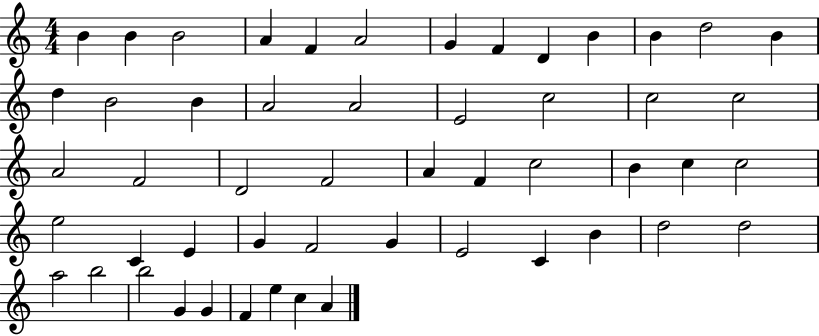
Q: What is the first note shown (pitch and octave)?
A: B4